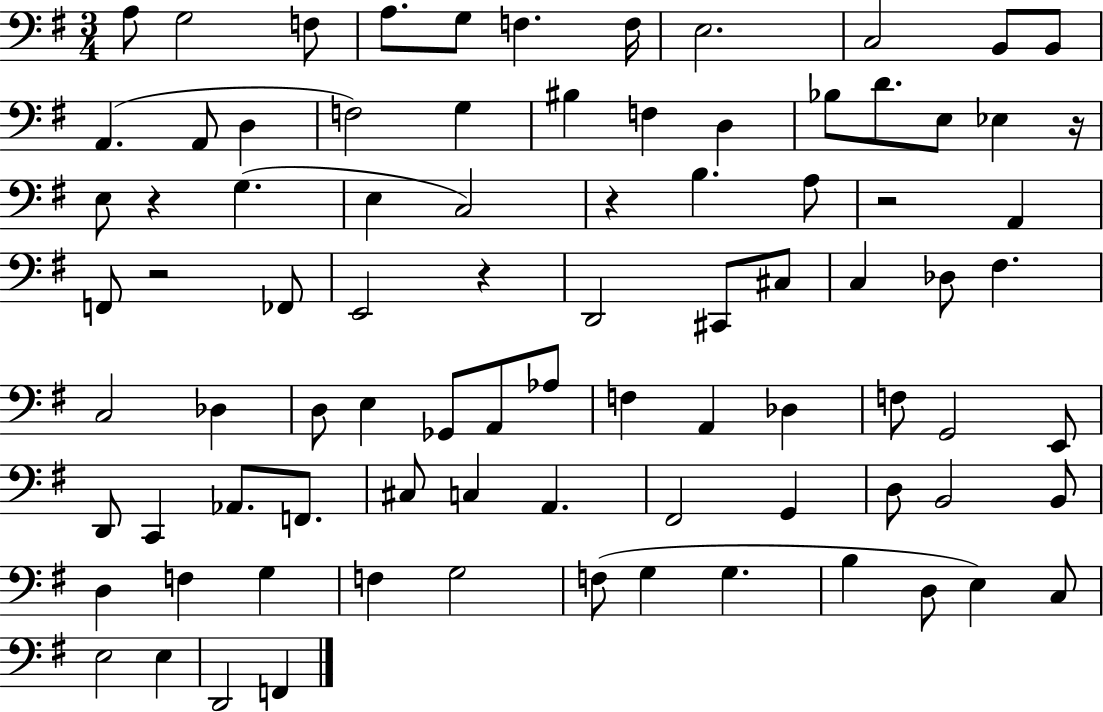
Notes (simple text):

A3/e G3/h F3/e A3/e. G3/e F3/q. F3/s E3/h. C3/h B2/e B2/e A2/q. A2/e D3/q F3/h G3/q B#3/q F3/q D3/q Bb3/e D4/e. E3/e Eb3/q R/s E3/e R/q G3/q. E3/q C3/h R/q B3/q. A3/e R/h A2/q F2/e R/h Fb2/e E2/h R/q D2/h C#2/e C#3/e C3/q Db3/e F#3/q. C3/h Db3/q D3/e E3/q Gb2/e A2/e Ab3/e F3/q A2/q Db3/q F3/e G2/h E2/e D2/e C2/q Ab2/e. F2/e. C#3/e C3/q A2/q. F#2/h G2/q D3/e B2/h B2/e D3/q F3/q G3/q F3/q G3/h F3/e G3/q G3/q. B3/q D3/e E3/q C3/e E3/h E3/q D2/h F2/q